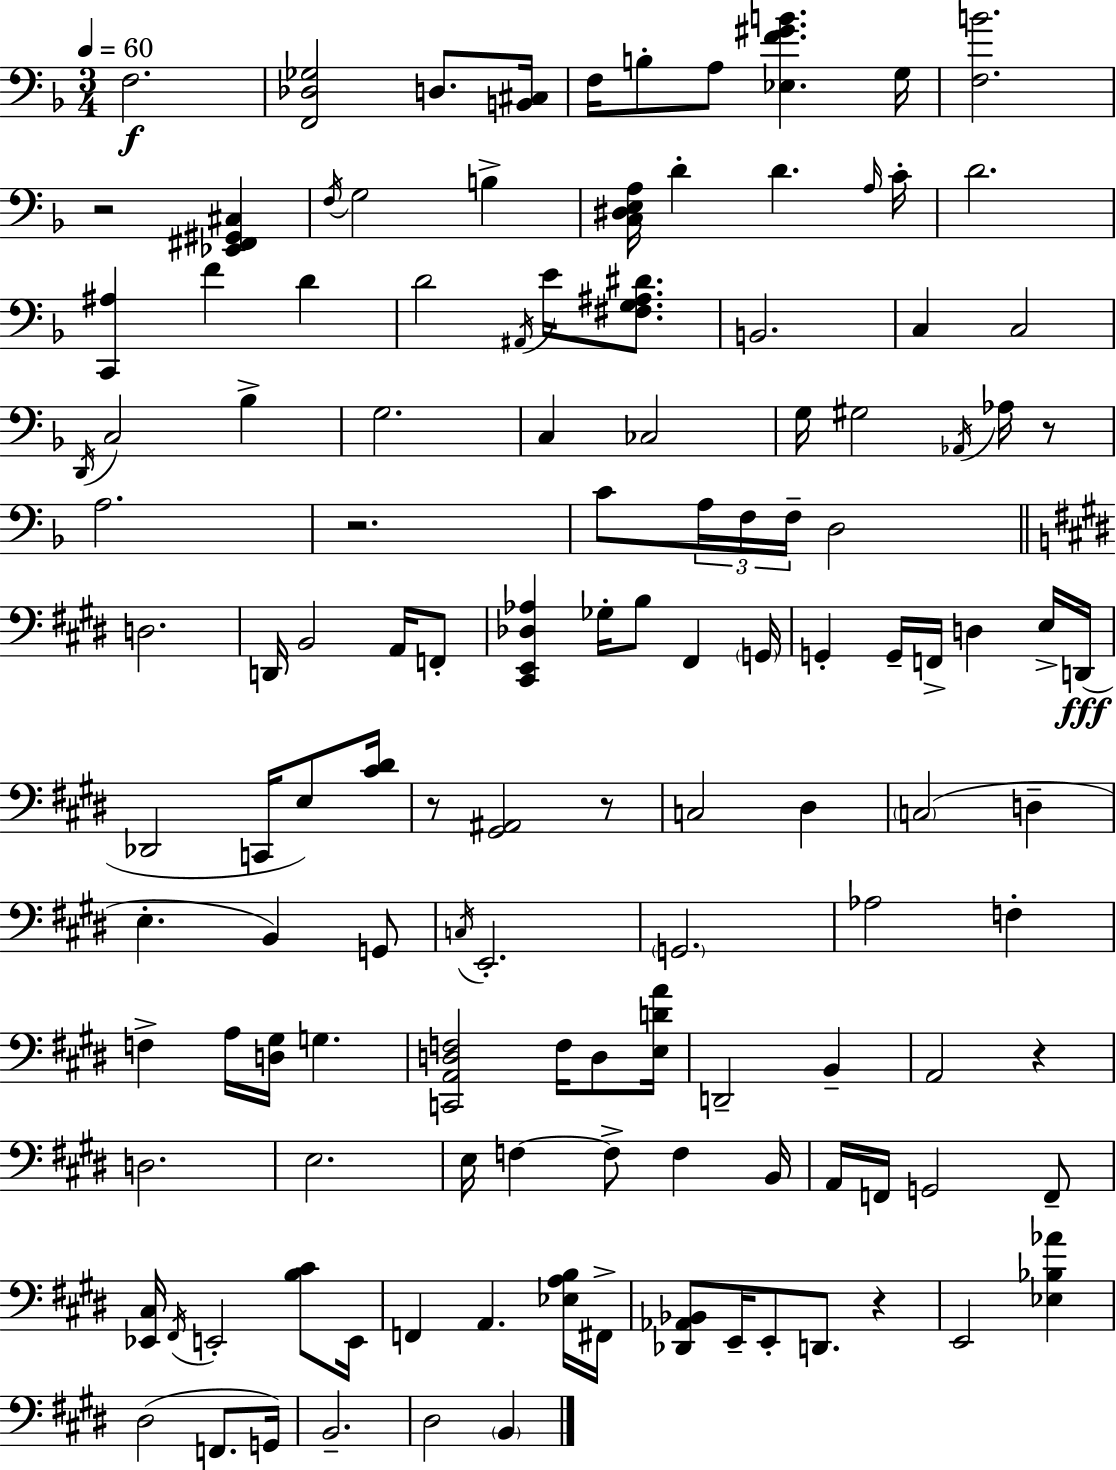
F3/h. [F2,Db3,Gb3]/h D3/e. [B2,C#3]/s F3/s B3/e A3/e [Eb3,F4,G#4,B4]/q. G3/s [F3,B4]/h. R/h [Eb2,F#2,G#2,C#3]/q {F3/s} G3/h B3/q [C3,D#3,E3,A3]/s D4/q D4/q. {A3/s} C4/s D4/h. [C2,A#3]/q F4/q D4/q D4/h {A#2/s} E4/s [F#3,G3,A#3,D#4]/e. B2/h. C3/q C3/h {D2/s} C3/h Bb3/q G3/h. C3/q Cb3/h G3/s G#3/h {Ab2/s} Ab3/s R/e A3/h. R/h. C4/e 3(A3/s F3/s F3/s) D3/h D3/h. D2/s B2/h A2/s F2/e [C#2,E2,Db3,Ab3]/q Gb3/s B3/e F#2/q G2/s G2/q G2/s F2/s D3/q E3/s D2/s Db2/h C2/s E3/e [C#4,D#4]/s R/e [G#2,A#2]/h R/e C3/h D#3/q C3/h D3/q E3/q. B2/q G2/e {C3/s} E2/h. G2/h. Ab3/h F3/q F3/q A3/s [D3,G#3]/s G3/q. [C2,A2,D3,F3]/h F3/s D3/e [E3,D4,A4]/s D2/h B2/q A2/h R/q D3/h. E3/h. E3/s F3/q F3/e F3/q B2/s A2/s F2/s G2/h F2/e [Eb2,C#3]/s {F#2/s} E2/h [B3,C#4]/e E2/s F2/q A2/q. [Eb3,A3,B3]/s F#2/s [Db2,Ab2,Bb2]/e E2/s E2/e D2/e. R/q E2/h [Eb3,Bb3,Ab4]/q D#3/h F2/e. G2/s B2/h. D#3/h B2/q